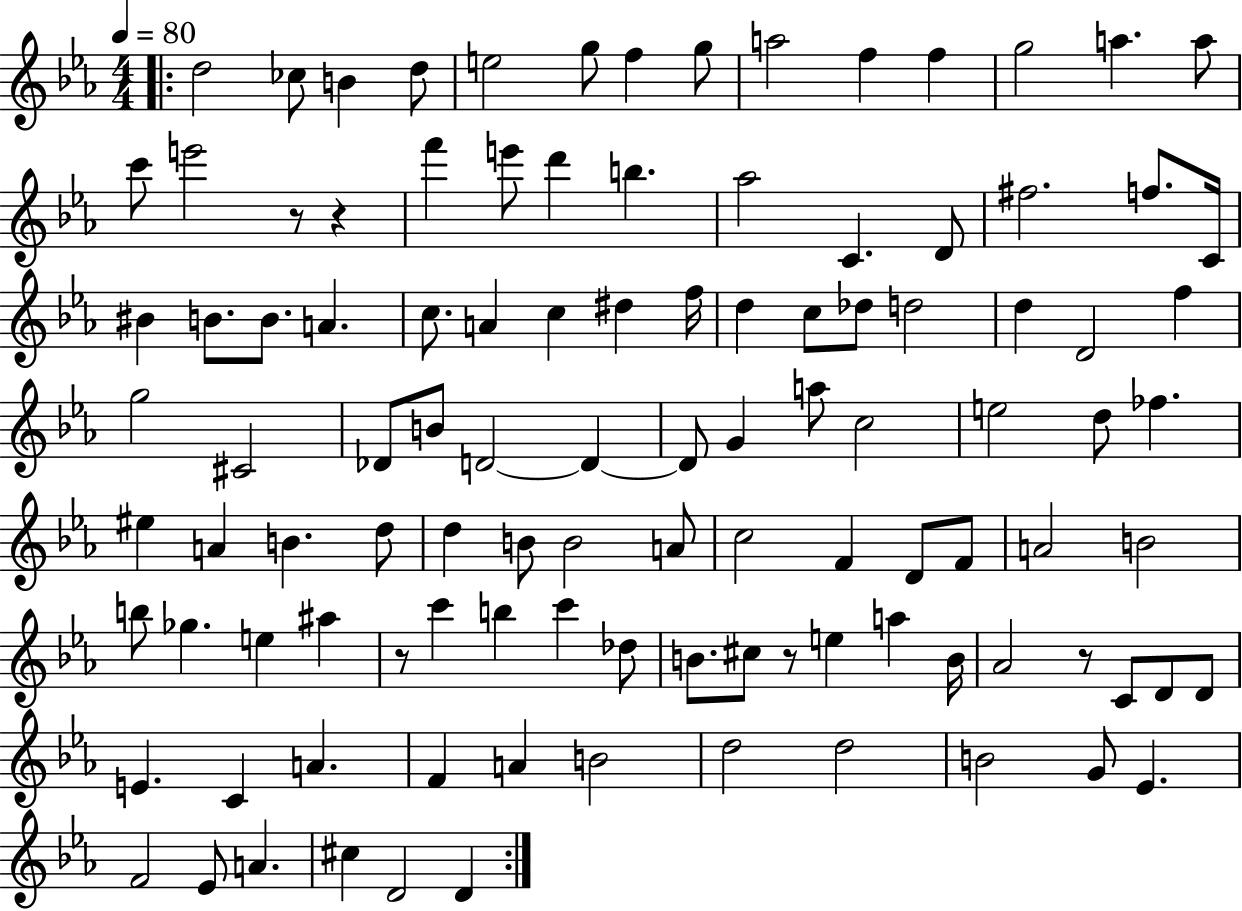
X:1
T:
M:4/4
L:1/8
Q:1/4=80
K:Eb
|: d4 _c =B2 d | =e4 g f2 g | =a4 f2 f2 | g4 =a3 =a |
c' =e'4 z z2 | f'2 =e' d'2 =b3 | a4 C3 D | ^f6 =f3/2 C/2 |
^B2 =B3/2 =B3/2 =A3 | c3/2 =A2 c2 ^d2 f/2 | d2 c _d =d4 | d2 D4 f2 |
g4 ^C4 | _D =B =D4- =D2- | D G2 =a c4 | =e4 d _f3 |
^e2 =A2 =B3 d | d2 =B =B4 =A | c4 F2 D F | =A4 =B4 |
=b _g3 =e2 ^a2 | z c'2 =b2 c'2 _d | =B3/2 ^c z =e2 =a2 =B/2 | A4 z C D D |
=E3 C2 =A3 | F2 =A2 =B4 | d4 d4 | =B4 G E3 |
F4 E =A3 | ^c2 D4 D2 :|